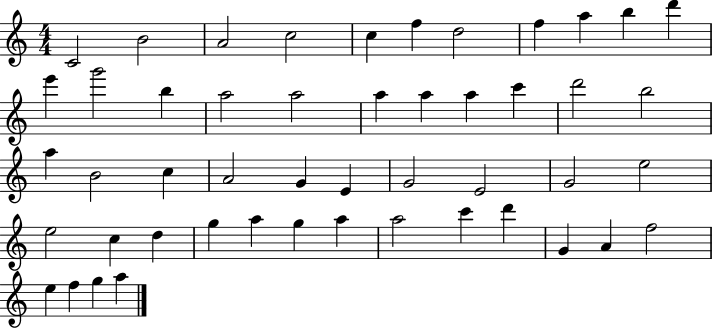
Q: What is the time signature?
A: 4/4